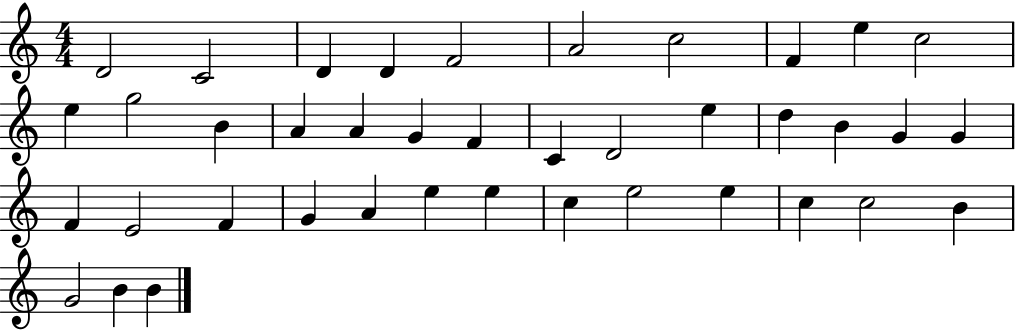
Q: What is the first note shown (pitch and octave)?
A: D4